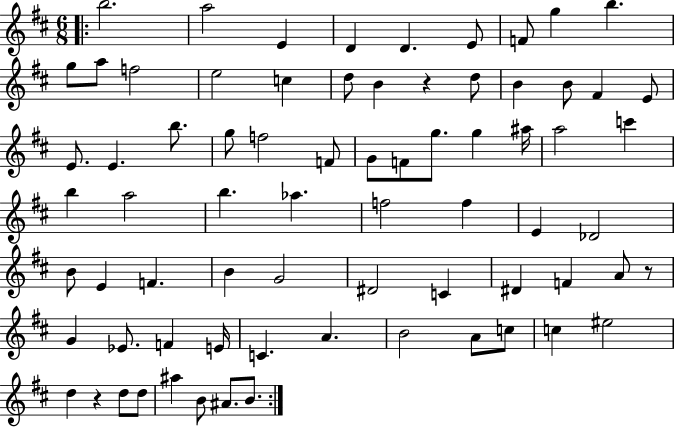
X:1
T:
M:6/8
L:1/8
K:D
|: b6 | a4 E2 | D2 D3 E | =F g2 b3 |
g a =f4 | e4 =c2 | d B2 z2 d | B2 B F2 E |
E3/2 E3 b3/2 | g =f4 =F | G =F g3/2 g2 ^a/2 | a4 =c'2 |
b2 a4 | b3 _a3 | =f4 =f2 | E2 _D4 |
B E2 =F3 | B2 G4 | ^D4 =C2 | ^D2 =F2 A z |
G2 _E3/2 =F2 =E/2 | =C3 A3 | B4 A =c | =c2 ^e4 |
d2 z2 d d | ^a2 B ^A3/2 B3/2 :|